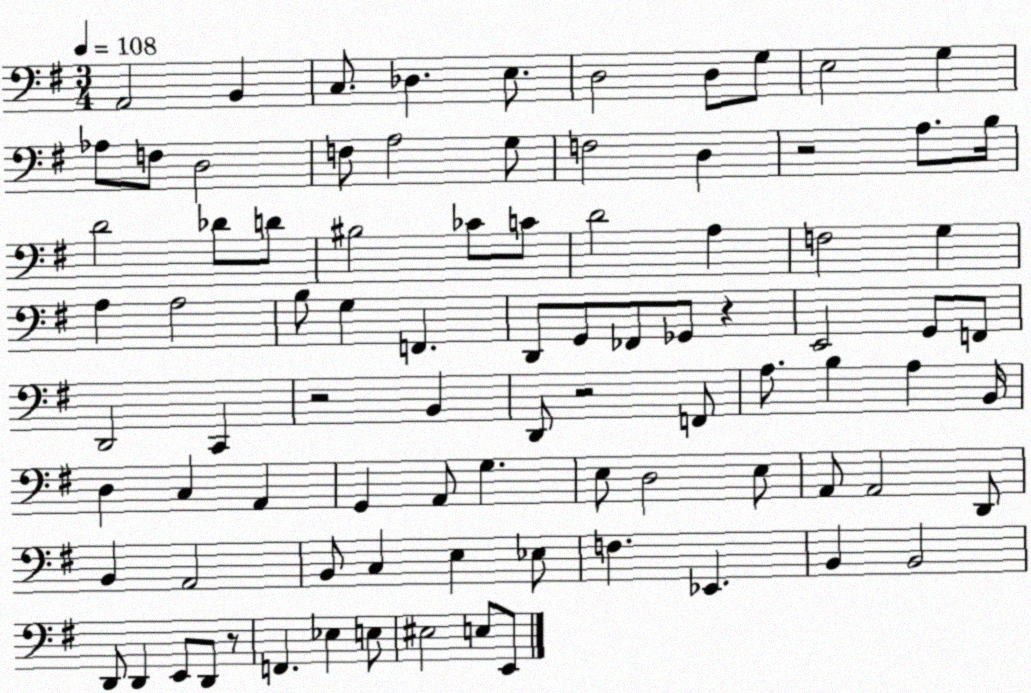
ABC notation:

X:1
T:
M:3/4
L:1/8
Q:1/4=108
K:G clef=bass
A,,4 B,,2 | C,3/2 _D,3 E,3/2 | D,4 D, G, | E,4 G,2 |
_A, =F, D,4 | =F, A,4 G, | =F,4 D,2 | z4 A,3/2 B,/2 |
D4 _D =D | ^B,4 _C =C | D4 A,2 | =F,4 G,2 |
A,2 A,4 | B, G,2 =F,,3 | D,, G,, _F,, _G,, z2 | E,,4 G,, =F,, |
D,,4 C,,2 | z4 B,,2 | D,, z4 =F,, | A,3/2 B,2 A,2 B,,/2 |
D,2 C,2 A,,2 | G,,2 A,, G,3 | E, D,4 E, | A,, A,,4 D,, |
B,,2 A,,4 | B,, C,2 E,2 _E, | =F,3 _E,,3 | B,,2 B,,4 |
D,, D,,2 E,, D,, z | =F,,3 _E,2 =E, | ^E,4 =E, =E,, |]